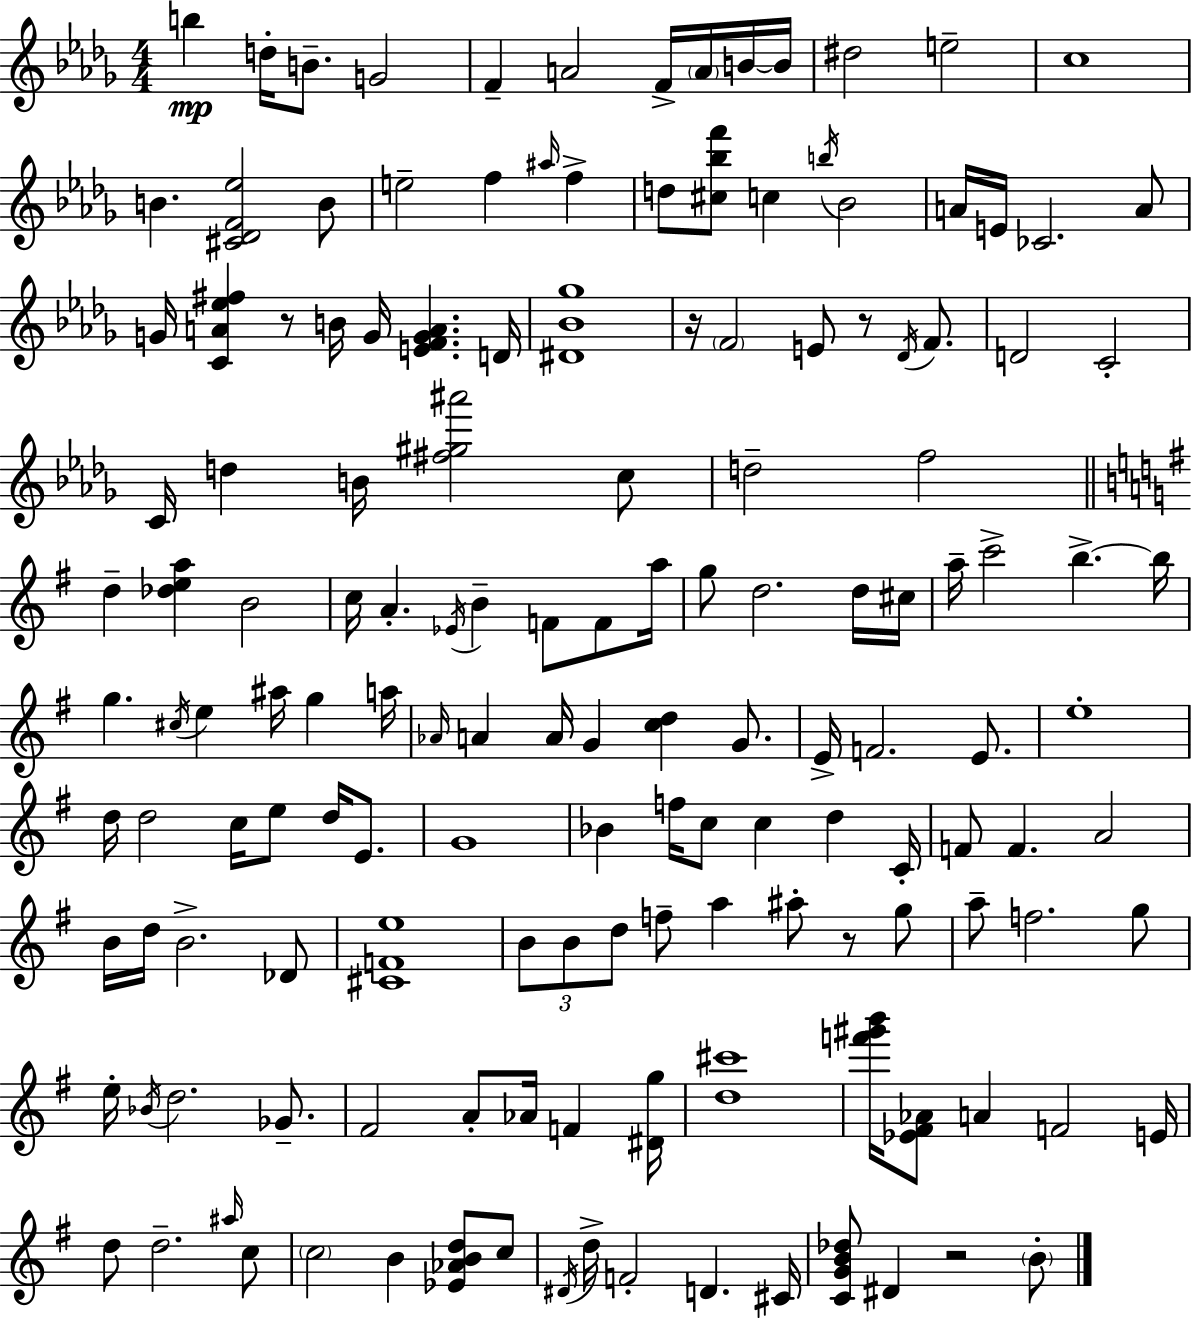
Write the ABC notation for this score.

X:1
T:
M:4/4
L:1/8
K:Bbm
!mp!=b2 .=d/2 !tenuto!=B3/2 =G4 | !tenuto!F2 =A4 !accent!F/2 =A/2 =B/2- =B/2 | ^d4 !tenuto!=e4 | c8 |
=B3 [^CDFe]4 =B | !tenuto!=e4 f2 {^a/2} !accent!f2 | =d [^cbf'] =c2 {/=b/2} _B4 | =A/2 =E/2 _C6 =A |
=G/2 [C=Ae^f]2 z =B/2 =G/2 [=E=F=G=A]3 =D/2 | [^DBg]8 | z/2 F4 =E z {/D/2} F3/2 | =D4 .C4 |
C/2 =d2 =B/2 [^f^g^a']4 c | !tenuto!=d4 f4 ||
K:G
!tenuto!d2 [_dea]2 B4 | c/2 .A3 {/_E/2} !tenuto!B2 =F =F a/2 | g d6 d/2 ^c/2 | !tenuto!a/2 !accent!c'4 !accent!b3- b/2 |
g3 {/^c/2} e2 ^a/2 g2 =a/2 | {_A/2} =A2 =A/2 G2 [cd]2 G3/2 | !accent!E/2 =F6 E3/2 | .e8 |
d/2 d4 c/2 e d/2 E3/2 | G8 | _B2 =f/2 c c2 d2 .C/2 | =F =F3 A4 |
B/2 d/2 !accent!B6 _D | [^C=Fe]8 | (3B B d !tenuto!=f a2 .^a z g | !tenuto!a =f6 g |
.e/2 {/_B/2} d6 !tenuto!_G3/2 | F4 .A _A/2 =F2 [^Dg]/2 | [d^c']8 | [=f'^g'b']/2 [_E^F_A] =A2 =F4 =E/2 |
d !tenuto!d6 {^a/2} c | c4 B2 [_E_ABd] c | {/^D/2} !accent!=d/2 .=F4 =D3 ^C/2 | [CGB_d] ^D2 z4 .B |]